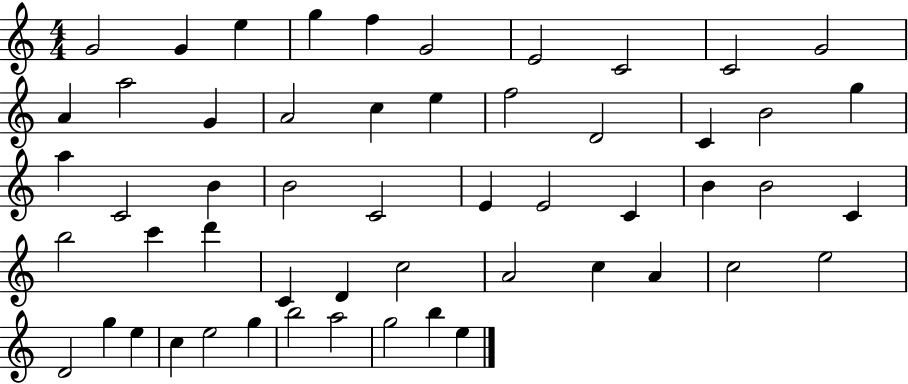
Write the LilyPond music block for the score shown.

{
  \clef treble
  \numericTimeSignature
  \time 4/4
  \key c \major
  g'2 g'4 e''4 | g''4 f''4 g'2 | e'2 c'2 | c'2 g'2 | \break a'4 a''2 g'4 | a'2 c''4 e''4 | f''2 d'2 | c'4 b'2 g''4 | \break a''4 c'2 b'4 | b'2 c'2 | e'4 e'2 c'4 | b'4 b'2 c'4 | \break b''2 c'''4 d'''4 | c'4 d'4 c''2 | a'2 c''4 a'4 | c''2 e''2 | \break d'2 g''4 e''4 | c''4 e''2 g''4 | b''2 a''2 | g''2 b''4 e''4 | \break \bar "|."
}